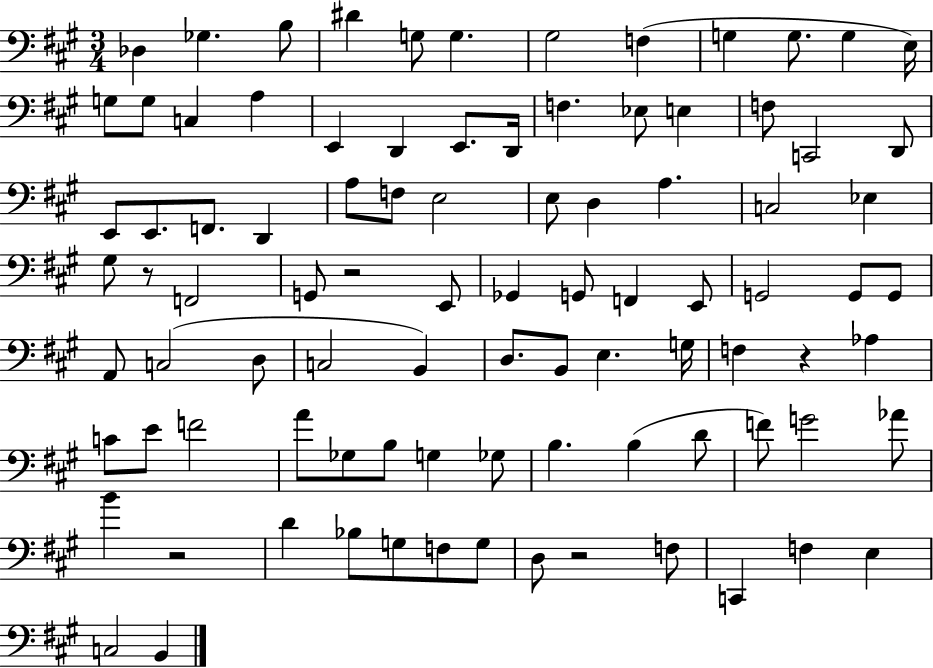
Db3/q Gb3/q. B3/e D#4/q G3/e G3/q. G#3/h F3/q G3/q G3/e. G3/q E3/s G3/e G3/e C3/q A3/q E2/q D2/q E2/e. D2/s F3/q. Eb3/e E3/q F3/e C2/h D2/e E2/e E2/e. F2/e. D2/q A3/e F3/e E3/h E3/e D3/q A3/q. C3/h Eb3/q G#3/e R/e F2/h G2/e R/h E2/e Gb2/q G2/e F2/q E2/e G2/h G2/e G2/e A2/e C3/h D3/e C3/h B2/q D3/e. B2/e E3/q. G3/s F3/q R/q Ab3/q C4/e E4/e F4/h A4/e Gb3/e B3/e G3/q Gb3/e B3/q. B3/q D4/e F4/e G4/h Ab4/e B4/q R/h D4/q Bb3/e G3/e F3/e G3/e D3/e R/h F3/e C2/q F3/q E3/q C3/h B2/q